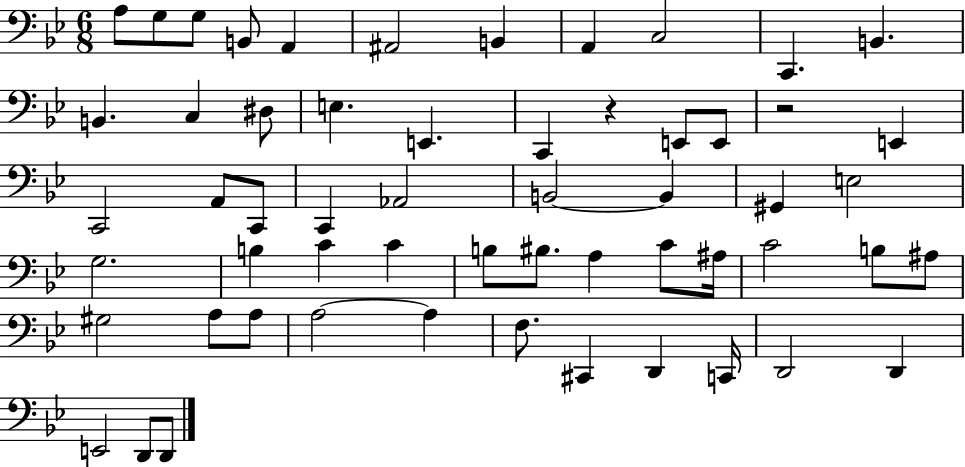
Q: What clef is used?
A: bass